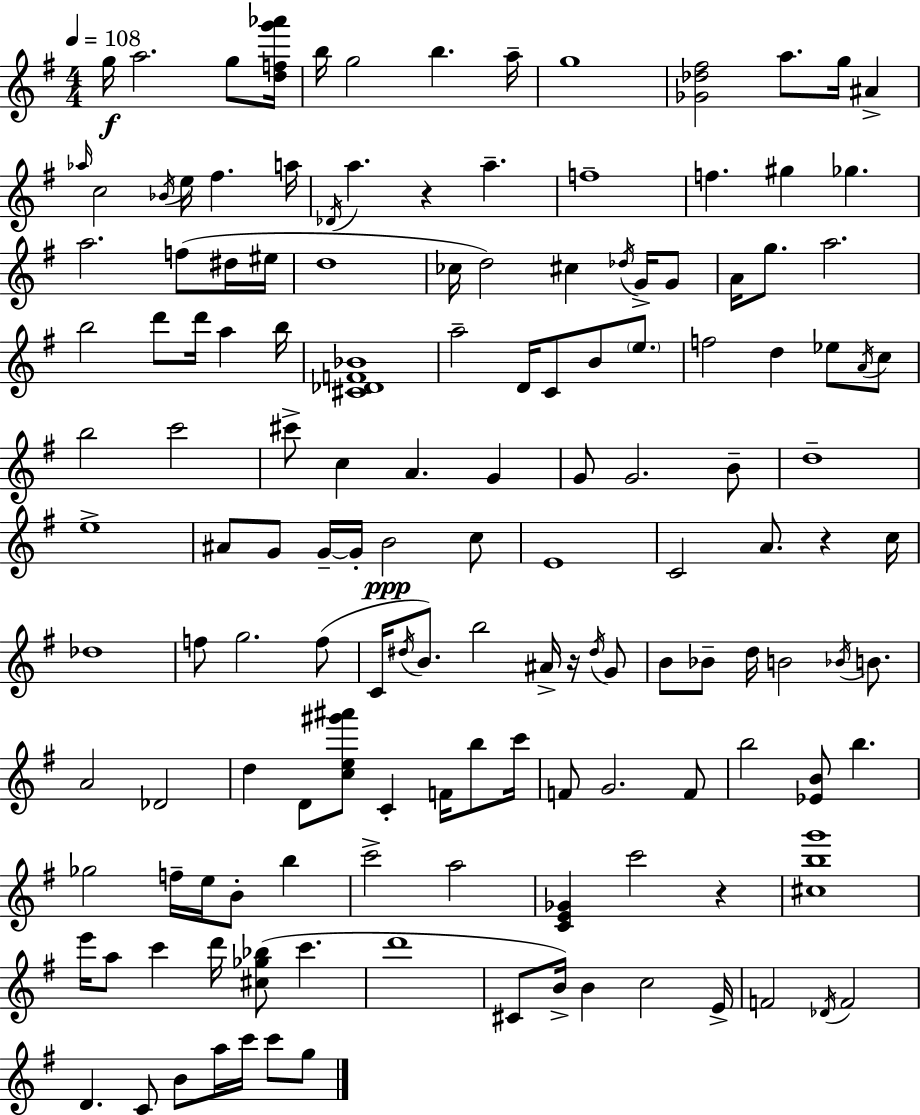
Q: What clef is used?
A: treble